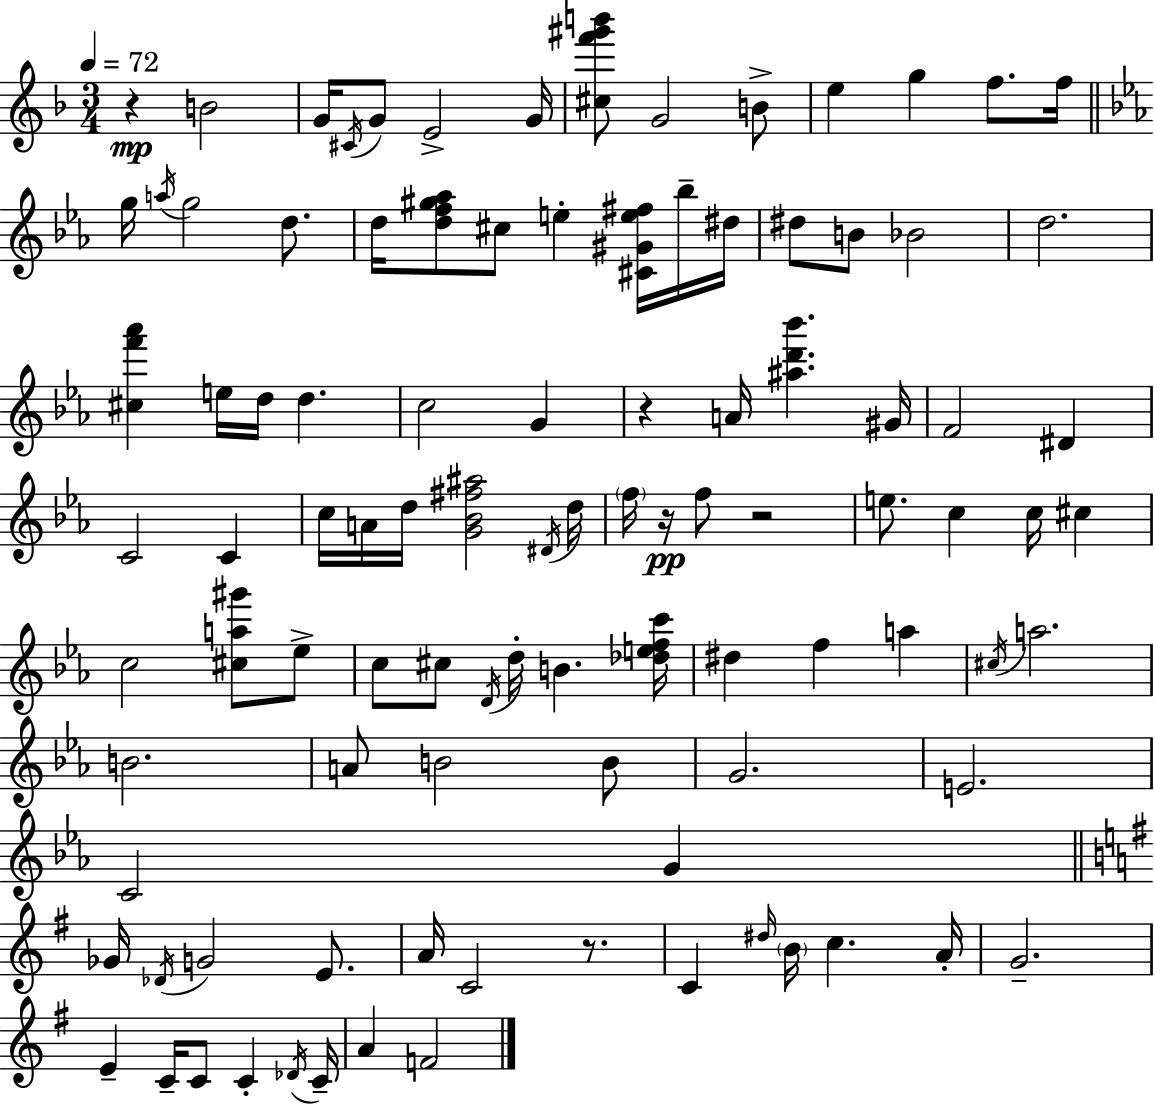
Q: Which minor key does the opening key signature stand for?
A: D minor